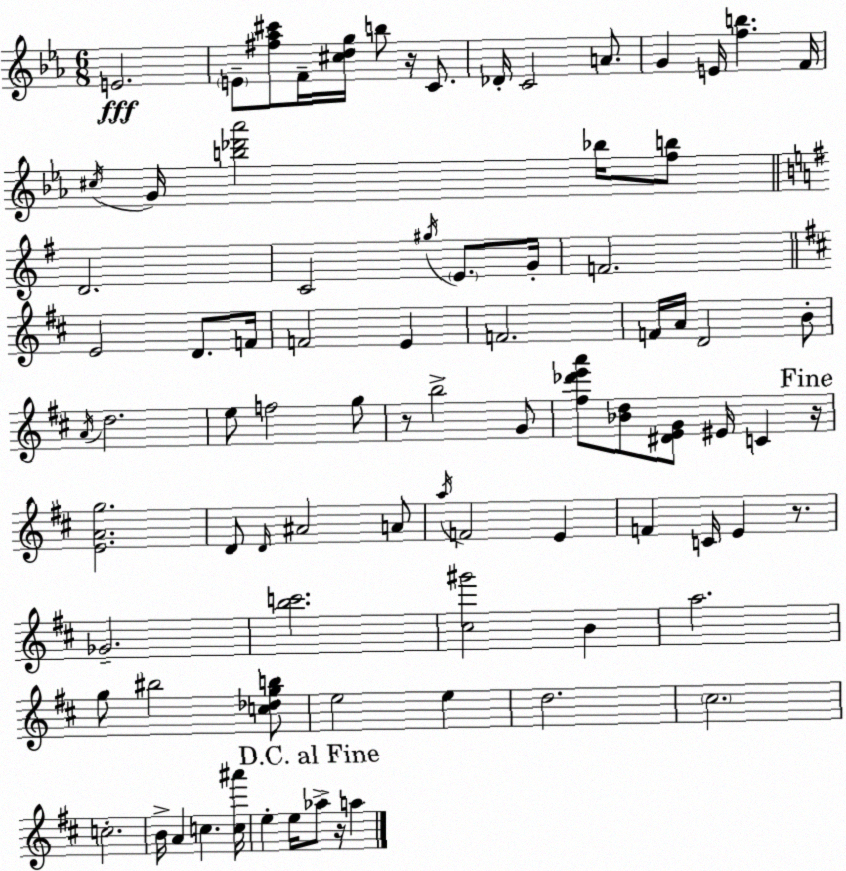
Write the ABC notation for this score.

X:1
T:
M:6/8
L:1/8
K:Cm
!fff!=E6 | !tenuto!=E [^fa^c'] !tenuto!=F/2 [^cdg]/2 =b z/2 =C3/2 | ._D/2 C4 =A3/2 | G2 =E/2 [f=b]3 F/2 |
{/^c/2} G/2 [=b_d'a']4 _b/2 [f=b] ||
K:Em
D6 | C4 {/^g/2} E3/2 .=G/2 | =F6 ||
K:Bm
E4 D3/2 =F/2 | =F4 E2 | =F6 | =F/2 A/2 D4 .B |
{/A/2} d6 | e =f4 g | z !accent!b4 G | [f_d'e'a'] [_B=d] [^DEG] ^E/2 =C2 z/2 "^Fine"|
[EAg]6 | D {D/2} ^A4 =A | {/a/2} =F4 E2 | =F2 =C/2 E2 z3/2 |
!tenuto!_G6 | [b=c']6 | [c^g']4 B2 | a6 |
g ^b4 [=c_dg=b] | e4 e2 | d6 | c6 |
.=c6 | !accent!B/2 A2 =c3 [=c^a']/2 | .e2 e/2 !accent!_a z/2 =a2 "^D.C. al Fine"|]